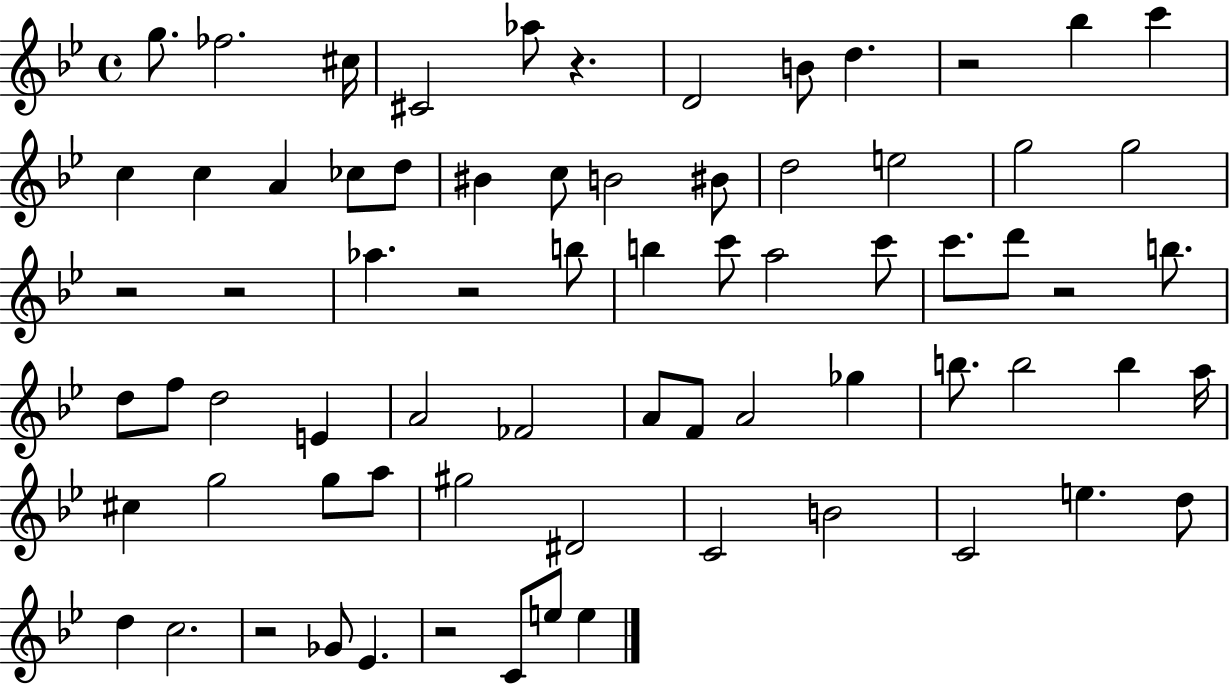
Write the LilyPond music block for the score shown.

{
  \clef treble
  \time 4/4
  \defaultTimeSignature
  \key bes \major
  g''8. fes''2. cis''16 | cis'2 aes''8 r4. | d'2 b'8 d''4. | r2 bes''4 c'''4 | \break c''4 c''4 a'4 ces''8 d''8 | bis'4 c''8 b'2 bis'8 | d''2 e''2 | g''2 g''2 | \break r2 r2 | aes''4. r2 b''8 | b''4 c'''8 a''2 c'''8 | c'''8. d'''8 r2 b''8. | \break d''8 f''8 d''2 e'4 | a'2 fes'2 | a'8 f'8 a'2 ges''4 | b''8. b''2 b''4 a''16 | \break cis''4 g''2 g''8 a''8 | gis''2 dis'2 | c'2 b'2 | c'2 e''4. d''8 | \break d''4 c''2. | r2 ges'8 ees'4. | r2 c'8 e''8 e''4 | \bar "|."
}